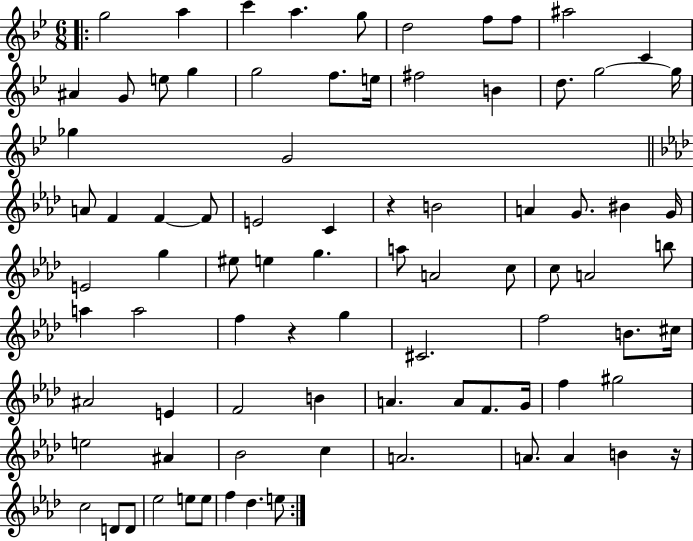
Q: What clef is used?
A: treble